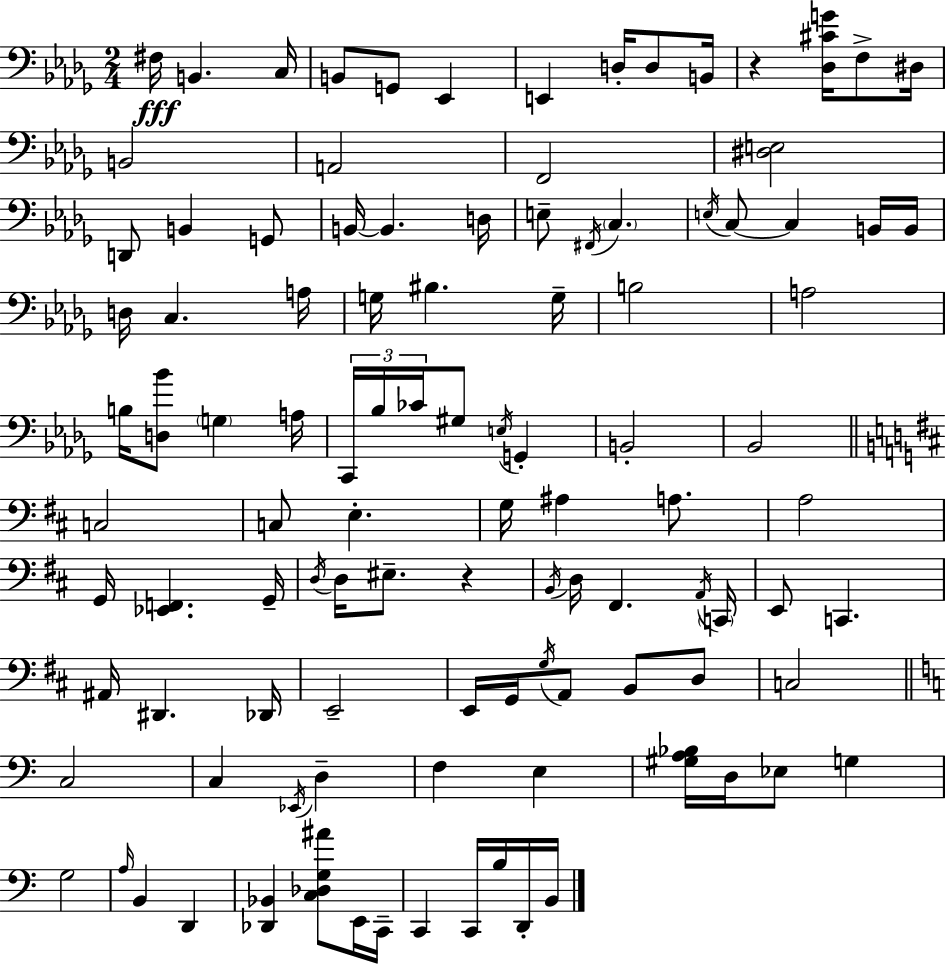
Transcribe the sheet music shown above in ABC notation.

X:1
T:
M:2/4
L:1/8
K:Bbm clef=bass
!fff!^F,/2 =B,,3 C,/2 | =B,, =G,, E,,2 | =E,,2 .=D,/2 =D, =B,,/2 | z2 [D,^C=G]/2 !accent!F, ^D,/2 |
=B,,4 | =A,,4 | F,,4 | [^D,=E,]4 |
=D,, =B,,2 =G,, | =B,,/2- =B,,3 =D,/2 | !tenuto!=E, {/^F,,/2} C,3 | {/=E,/2} C,- C,2 =B,,/2 =B,,/2 |
=D,/2 C,3 =A,/2 | =G,/2 ^B,3 !tenuto!=G,/2 | =B,4 | =A,4 |
=B,/2 [=D,_B] =G,2 =A,/2 | (3C,,/2 B,/2 _C/2 ^G, {/=E,/2} .=G,,2 | .=B,,4 | B,,4 ||
K:Bm clef=bass
=C,4 | =C, .E,3 | G,/2 ^A,2 =A,3/2 | A,4 |
G,,/2 [_E,,=F,,]3 !tenuto!G,,/2 | {/D,/2} D,/2 !tenuto!^E,3/2 z2 | {/B,,/2} D,/2 F,,3 {/A,,/2} =C,,/2 | E,, =C,,3 |
^A,,/2 ^D,,3 _D,,/2 | !tenuto!E,,4 | E,,/2 G,,/2 {/G,/2} A,, B,, D, | =C,4 ||
K:Am clef=bass
C,4 | C,2 {/_E,,/2} !tenuto!D,2 | F,2 E,2 | [^G,A,_B,]/2 D,/2 _E, =G,2 |
G,4 | {A,/2} B,,2 D,,2 | [_D,,_B,,]2 [C,_D,G,^A] E,,/2 !tenuto!C,,/2 | C,,2 C,,/2 B,/2 .D,,/2 B,,/2 |]